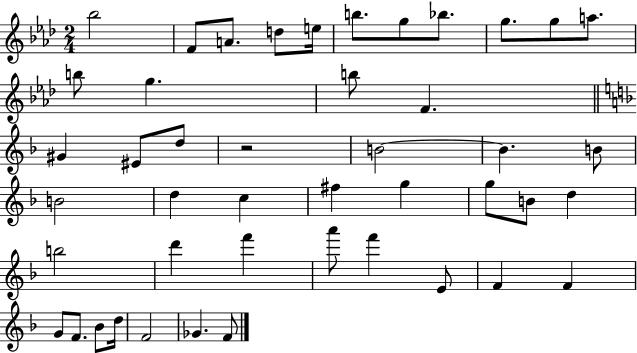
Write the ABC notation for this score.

X:1
T:
M:2/4
L:1/8
K:Ab
b4 | F =A3/2 =d =e/2 | =b3/2 g _b3/2 | g3/2 g =a3/2 |
=b g3 | =b F3 ||
K:Dm
^G2 ^E d | z4 | =B4- | =B3 =B |
=B4 | d2 c2 | ^f2 g2 | g =B d2 |
=b4 | d'2 f'2 | a' f'2 E | F2 F2 |
G F3/2 B d/2 | F4 | _G3 F |]